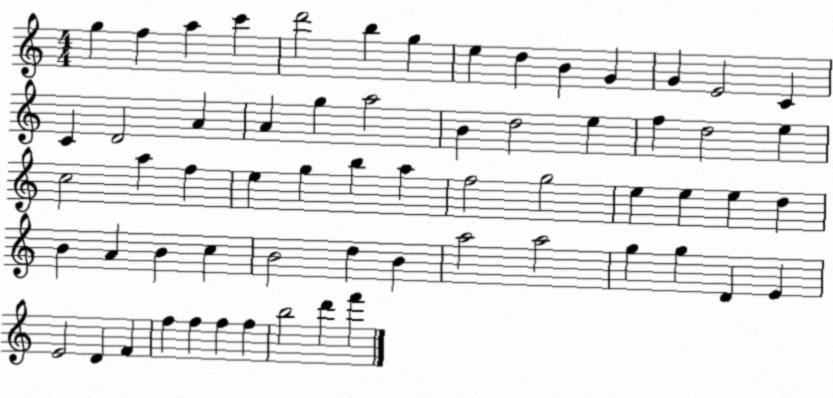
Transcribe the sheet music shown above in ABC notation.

X:1
T:
M:4/4
L:1/8
K:C
g2 f2 a2 c'2 | d'4 b2 g2 | e2 d2 B2 G2 | G2 E4 C2 |
C2 D4 A2 | A2 g2 a4 | B2 d4 e2 | f2 d4 e2 |
c4 a2 f2 | e2 g2 b2 a2 | f4 g4 | e2 e2 e2 d2 |
B2 A2 B2 c2 | B4 d2 B2 | a4 a4 | g2 g2 D2 E2 |
E4 D2 F2 | f2 f2 f2 f2 | b4 d'2 f'2 |]